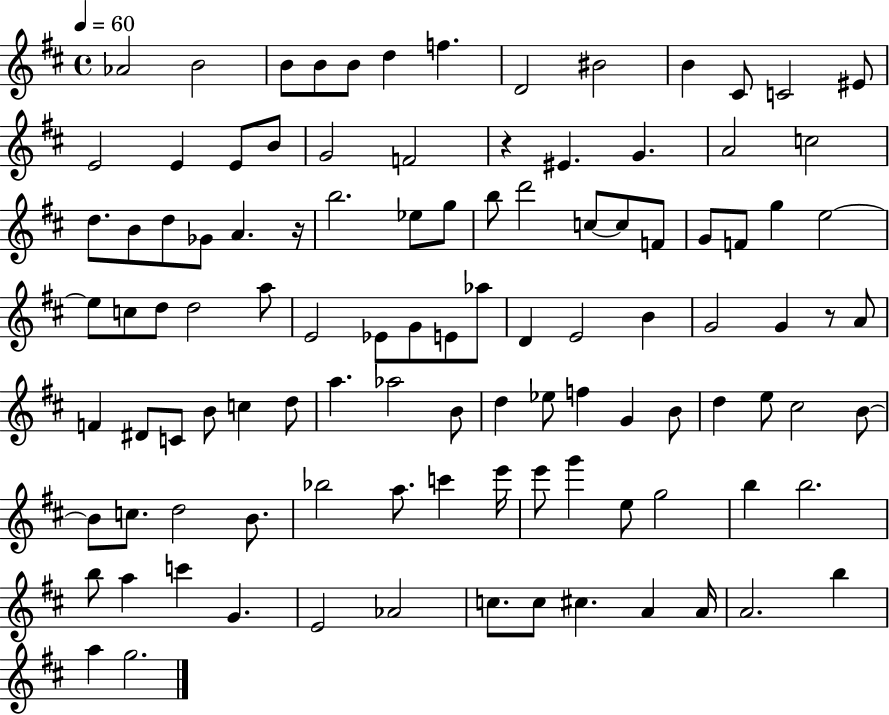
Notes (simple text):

Ab4/h B4/h B4/e B4/e B4/e D5/q F5/q. D4/h B#4/h B4/q C#4/e C4/h E#4/e E4/h E4/q E4/e B4/e G4/h F4/h R/q E#4/q. G4/q. A4/h C5/h D5/e. B4/e D5/e Gb4/e A4/q. R/s B5/h. Eb5/e G5/e B5/e D6/h C5/e C5/e F4/e G4/e F4/e G5/q E5/h E5/e C5/e D5/e D5/h A5/e E4/h Eb4/e G4/e E4/e Ab5/e D4/q E4/h B4/q G4/h G4/q R/e A4/e F4/q D#4/e C4/e B4/e C5/q D5/e A5/q. Ab5/h B4/e D5/q Eb5/e F5/q G4/q B4/e D5/q E5/e C#5/h B4/e B4/e C5/e. D5/h B4/e. Bb5/h A5/e. C6/q E6/s E6/e G6/q E5/e G5/h B5/q B5/h. B5/e A5/q C6/q G4/q. E4/h Ab4/h C5/e. C5/e C#5/q. A4/q A4/s A4/h. B5/q A5/q G5/h.